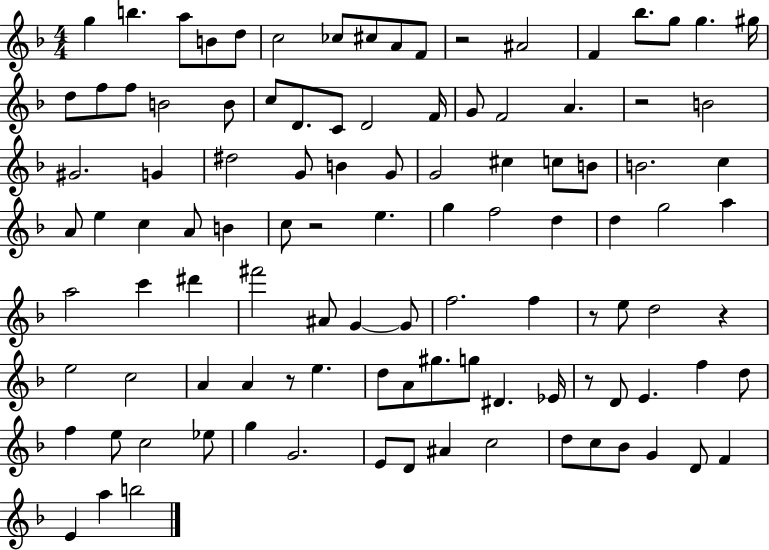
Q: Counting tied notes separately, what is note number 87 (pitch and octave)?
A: G4